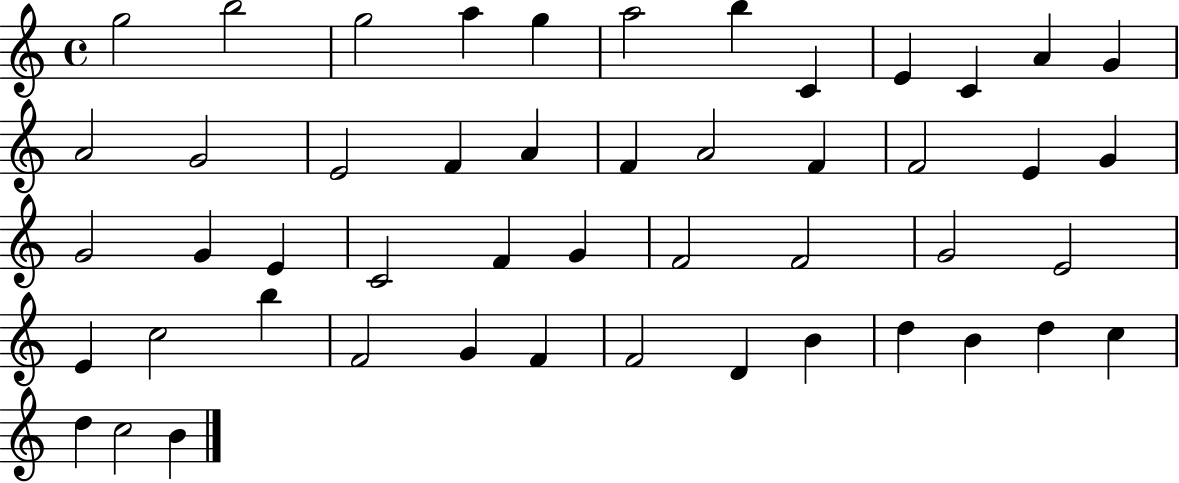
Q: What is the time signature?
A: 4/4